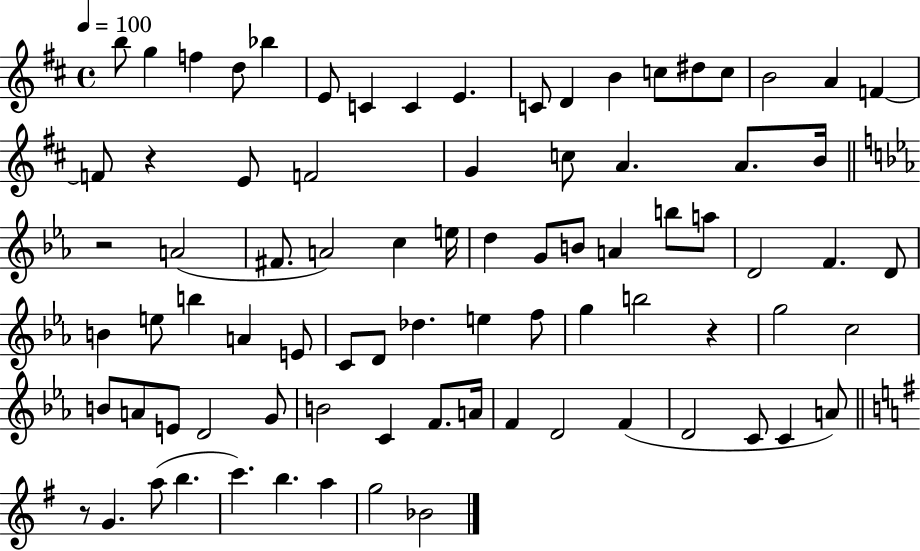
{
  \clef treble
  \time 4/4
  \defaultTimeSignature
  \key d \major
  \tempo 4 = 100
  b''8 g''4 f''4 d''8 bes''4 | e'8 c'4 c'4 e'4. | c'8 d'4 b'4 c''8 dis''8 c''8 | b'2 a'4 f'4~ | \break f'8 r4 e'8 f'2 | g'4 c''8 a'4. a'8. b'16 | \bar "||" \break \key ees \major r2 a'2( | fis'8. a'2) c''4 e''16 | d''4 g'8 b'8 a'4 b''8 a''8 | d'2 f'4. d'8 | \break b'4 e''8 b''4 a'4 e'8 | c'8 d'8 des''4. e''4 f''8 | g''4 b''2 r4 | g''2 c''2 | \break b'8 a'8 e'8 d'2 g'8 | b'2 c'4 f'8. a'16 | f'4 d'2 f'4( | d'2 c'8 c'4 a'8) | \break \bar "||" \break \key g \major r8 g'4. a''8( b''4. | c'''4.) b''4. a''4 | g''2 bes'2 | \bar "|."
}